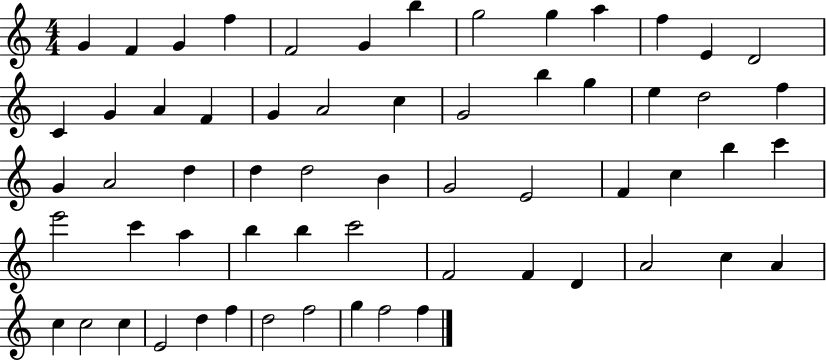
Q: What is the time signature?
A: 4/4